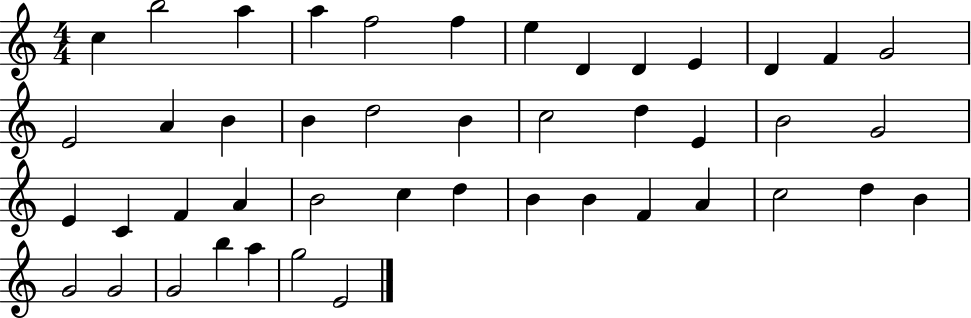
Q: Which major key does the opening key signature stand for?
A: C major